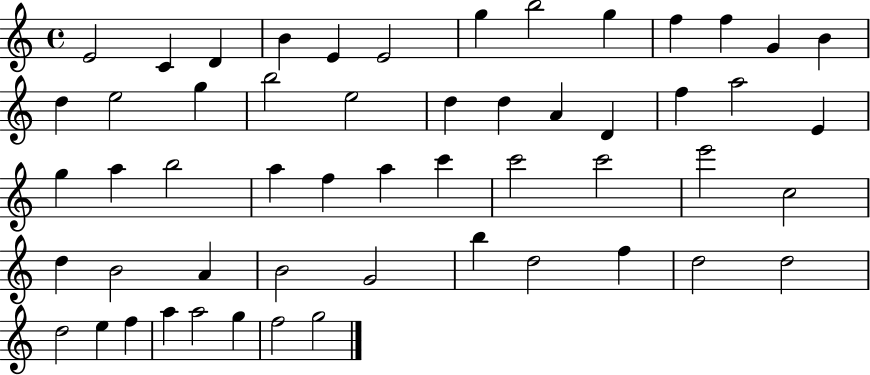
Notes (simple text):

E4/h C4/q D4/q B4/q E4/q E4/h G5/q B5/h G5/q F5/q F5/q G4/q B4/q D5/q E5/h G5/q B5/h E5/h D5/q D5/q A4/q D4/q F5/q A5/h E4/q G5/q A5/q B5/h A5/q F5/q A5/q C6/q C6/h C6/h E6/h C5/h D5/q B4/h A4/q B4/h G4/h B5/q D5/h F5/q D5/h D5/h D5/h E5/q F5/q A5/q A5/h G5/q F5/h G5/h